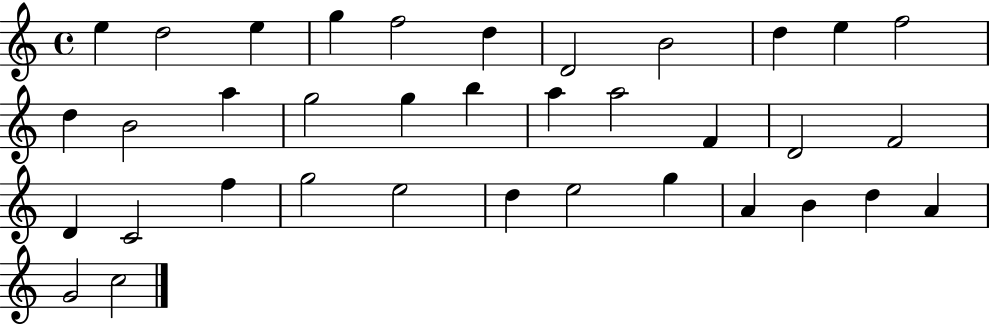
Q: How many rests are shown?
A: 0